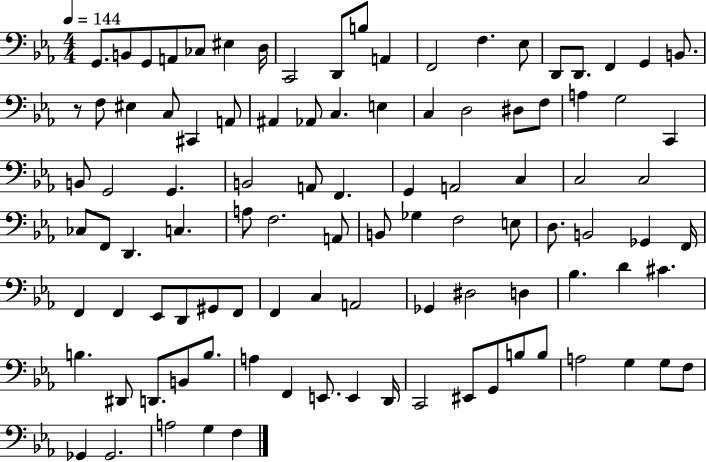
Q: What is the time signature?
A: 4/4